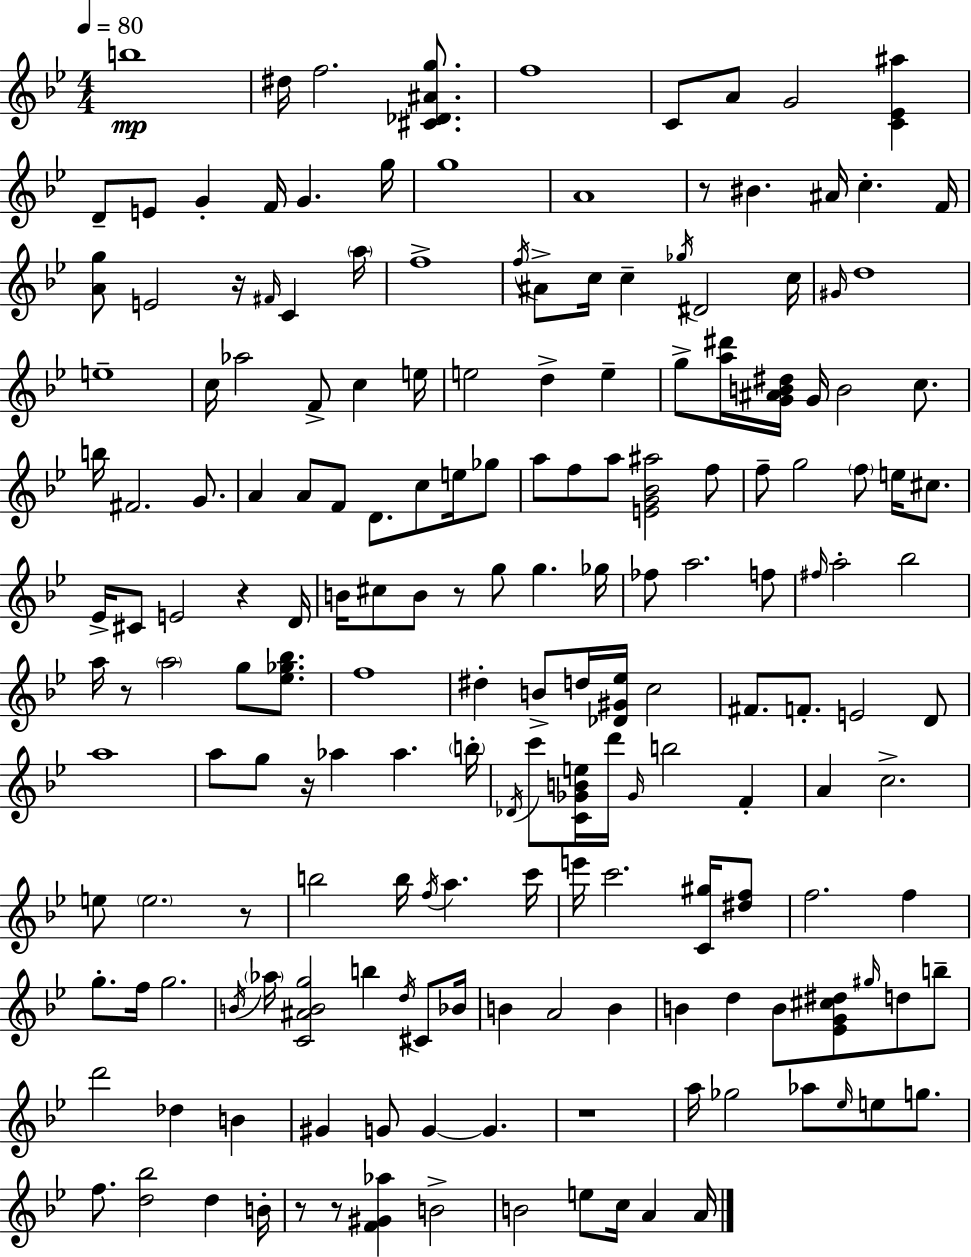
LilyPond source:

{
  \clef treble
  \numericTimeSignature
  \time 4/4
  \key bes \major
  \tempo 4 = 80
  b''1\mp | dis''16 f''2. <cis' des' ais' g''>8. | f''1 | c'8 a'8 g'2 <c' ees' ais''>4 | \break d'8-- e'8 g'4-. f'16 g'4. g''16 | g''1 | a'1 | r8 bis'4. ais'16 c''4.-. f'16 | \break <a' g''>8 e'2 r16 \grace { fis'16 } c'4 \parenthesize a''16 | f''1-> | \acciaccatura { f''16 } ais'8-> c''16 c''4-- \acciaccatura { ges''16 } dis'2 c''16 | \grace { gis'16 } d''1 | \break e''1-- | c''16 aes''2 f'8-> c''4 e''16 | e''2 d''4-> e''4-- | g''8-> <a'' dis'''>16 <g' ais' b' dis''>16 g'16 b'2 c''8. | \break b''16 fis'2. g'8. | a'4 a'8 f'8 d'8. c''8 e''16 ges''8 | a''8 f''8 a''8 <e' g' bes' ais''>2 f''8 | f''8-- g''2 \parenthesize f''8 e''16 cis''8. | \break ees'16-> cis'8 e'2 r4 d'16 | b'16 cis''8 b'8 r8 g''8 g''4. ges''16 | fes''8 a''2. f''8 | \grace { fis''16 } a''2-. bes''2 | \break a''16 r8 \parenthesize a''2 g''8 <ees'' ges'' bes''>8. | f''1 | dis''4-. b'8-> d''16 <des' gis' ees''>16 c''2 | fis'8. f'8.-. e'2 d'8 | \break a''1 | a''8 g''8 r16 aes''4 aes''4. \parenthesize b''16-. | \acciaccatura { des'16 } c'''8 <c' ges' b' e''>16 d'''16 \grace { ges'16 } b''2 f'4-. | a'4 c''2.-> | \break e''8 \parenthesize e''2. r8 | b''2 b''16 \acciaccatura { f''16 } a''4. c'''16 | e'''16 c'''2. <c' gis''>16 <dis'' f''>8 | f''2. f''4 | \break g''8.-. f''16 g''2. | \acciaccatura { b'16 } \parenthesize aes''16 <c' ais' b' g''>2 b''4 \acciaccatura { d''16 } cis'8 bes'16 | b'4 a'2 b'4 | b'4 d''4 b'8 <ees' g' cis'' dis''>8 \grace { gis''16 } d''8 b''8-- | \break d'''2 des''4 b'4 | gis'4 g'8 g'4~ g'4. | r1 | a''16 ges''2 aes''8 \grace { ees''16 } e''8 g''8. | \break f''8. <d'' bes''>2 d''4 b'16-. | r8 r8 <f' gis' aes''>4 b'2-> | b'2 e''8 c''16 a'4 a'16 | \bar "|."
}